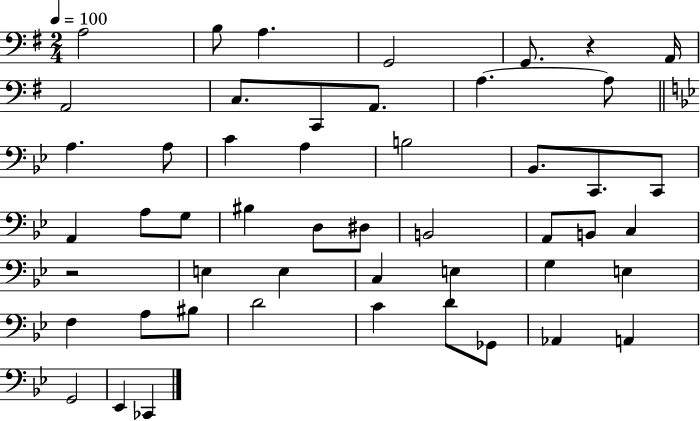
{
  \clef bass
  \numericTimeSignature
  \time 2/4
  \key g \major
  \tempo 4 = 100
  a2 | b8 a4. | g,2 | g,8. r4 a,16 | \break a,2 | c8. c,8 a,8. | a4.~ a8 | \bar "||" \break \key bes \major a4. a8 | c'4 a4 | b2 | bes,8. c,8. c,8 | \break a,4 a8 g8 | bis4 d8 dis8 | b,2 | a,8 b,8 c4 | \break r2 | e4 e4 | c4 e4 | g4 e4 | \break f4 a8 bis8 | d'2 | c'4 d'8 ges,8 | aes,4 a,4 | \break g,2 | ees,4 ces,4 | \bar "|."
}